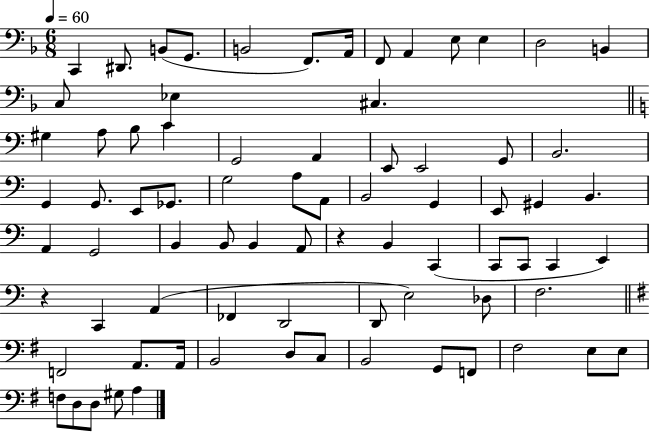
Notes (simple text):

C2/q D#2/e. B2/e G2/e. B2/h F2/e. A2/s F2/e A2/q E3/e E3/q D3/h B2/q C3/e Eb3/q C#3/q. G#3/q A3/e B3/e C4/q G2/h A2/q E2/e E2/h G2/e B2/h. G2/q G2/e. E2/e Gb2/e. G3/h A3/e A2/e B2/h G2/q E2/e G#2/q B2/q. A2/q G2/h B2/q B2/e B2/q A2/e R/q B2/q C2/q C2/e C2/e C2/q E2/q R/q C2/q A2/q Fb2/q D2/h D2/e E3/h Db3/e F3/h. F2/h A2/e. A2/s B2/h D3/e C3/e B2/h G2/e F2/e F#3/h E3/e E3/e F3/e D3/e D3/e G#3/e A3/q